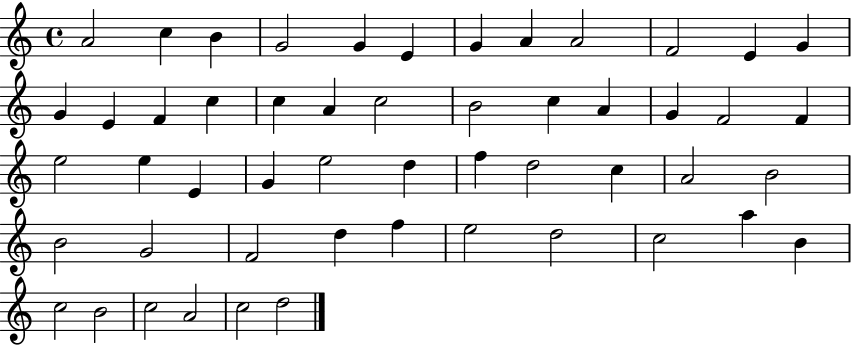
A4/h C5/q B4/q G4/h G4/q E4/q G4/q A4/q A4/h F4/h E4/q G4/q G4/q E4/q F4/q C5/q C5/q A4/q C5/h B4/h C5/q A4/q G4/q F4/h F4/q E5/h E5/q E4/q G4/q E5/h D5/q F5/q D5/h C5/q A4/h B4/h B4/h G4/h F4/h D5/q F5/q E5/h D5/h C5/h A5/q B4/q C5/h B4/h C5/h A4/h C5/h D5/h